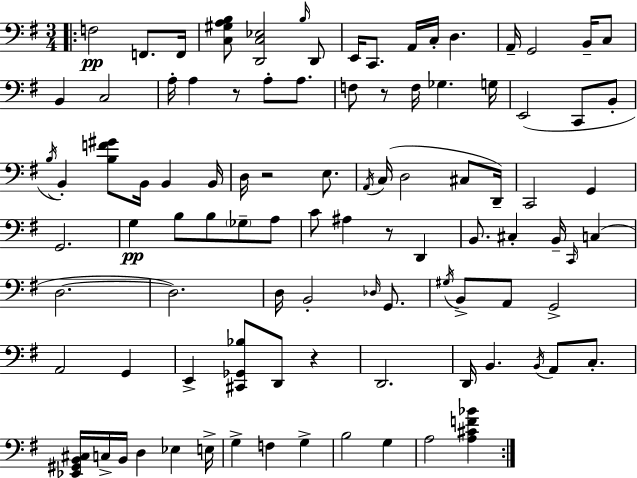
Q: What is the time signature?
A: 3/4